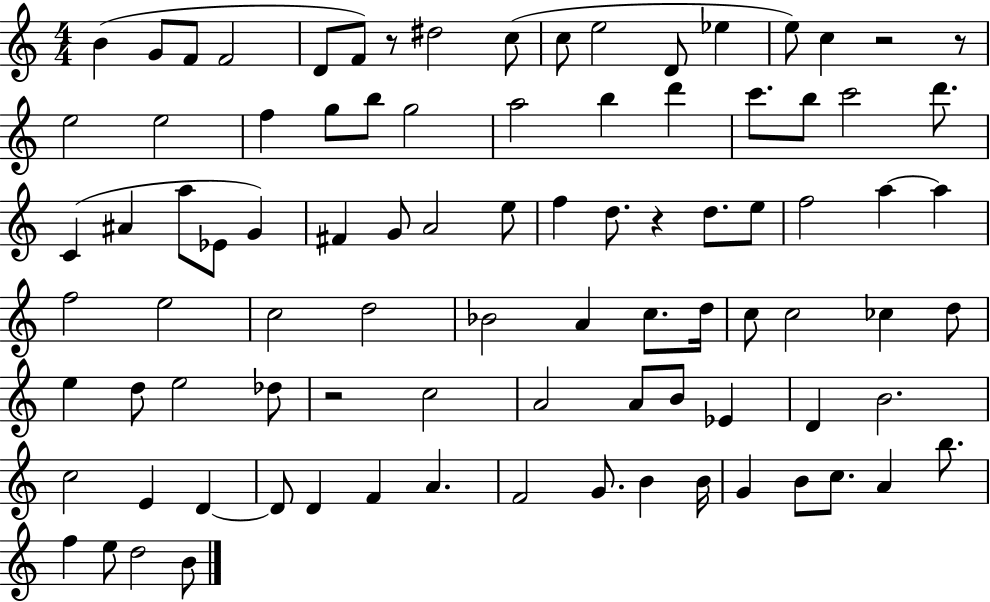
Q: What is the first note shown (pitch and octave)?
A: B4